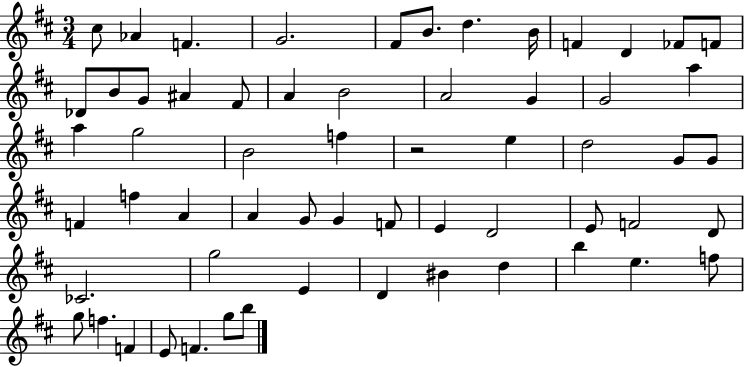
C#5/e Ab4/q F4/q. G4/h. F#4/e B4/e. D5/q. B4/s F4/q D4/q Fb4/e F4/e Db4/e B4/e G4/e A#4/q F#4/e A4/q B4/h A4/h G4/q G4/h A5/q A5/q G5/h B4/h F5/q R/h E5/q D5/h G4/e G4/e F4/q F5/q A4/q A4/q G4/e G4/q F4/e E4/q D4/h E4/e F4/h D4/e Cb4/h. G5/h E4/q D4/q B#4/q D5/q B5/q E5/q. F5/e G5/e F5/q. F4/q E4/e F4/q. G5/e B5/e